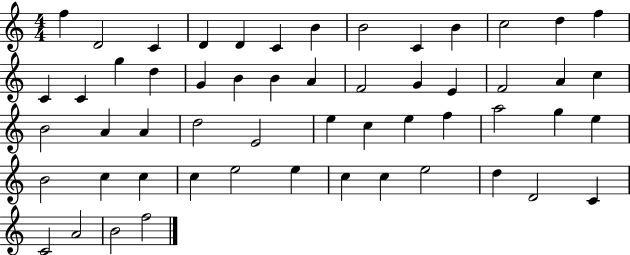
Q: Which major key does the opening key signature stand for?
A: C major